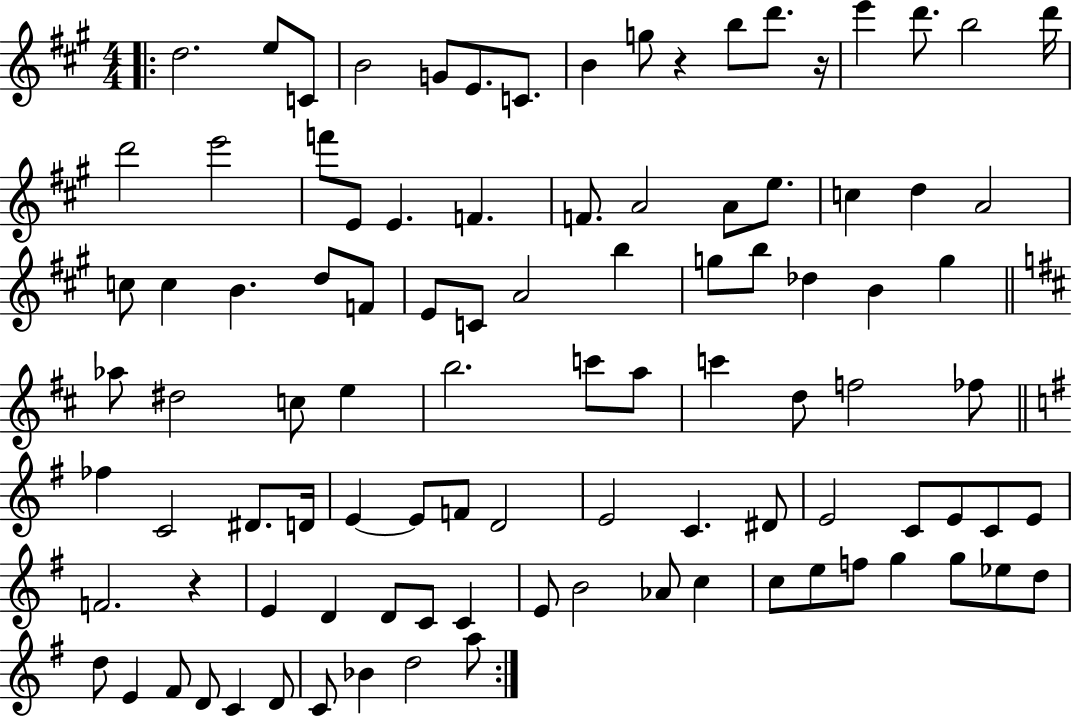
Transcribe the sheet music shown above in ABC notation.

X:1
T:
M:4/4
L:1/8
K:A
|: d6 e =C | B4 =G E3/2 =C3/2 | B2 =g z2 b d'3/2 z/2 | e'2 d'3/2 b4 d'/2 |
d'4 e'4 | =f' E E3 =F3 | =F3/2 A4 A e3/2 | =c2 d2 A4 |
=c =c2 B3 d =F | E =C A4 b2 | =g b _d2 B2 =g2 ||
K:D
_a ^d4 =c e2 | b6 =c' a | =c'2 d =f4 _f ||
K:G
_f2 C4 ^D3/2 =D/2 | E2- E =F D4 | E4 C3 ^D | E4 C E C E |
=F6 z2 | E2 D2 D C C2 | E B4 _A c2 | c e =f g2 g _e d |
d E2 F D C2 D | C _B2 d4 a :|